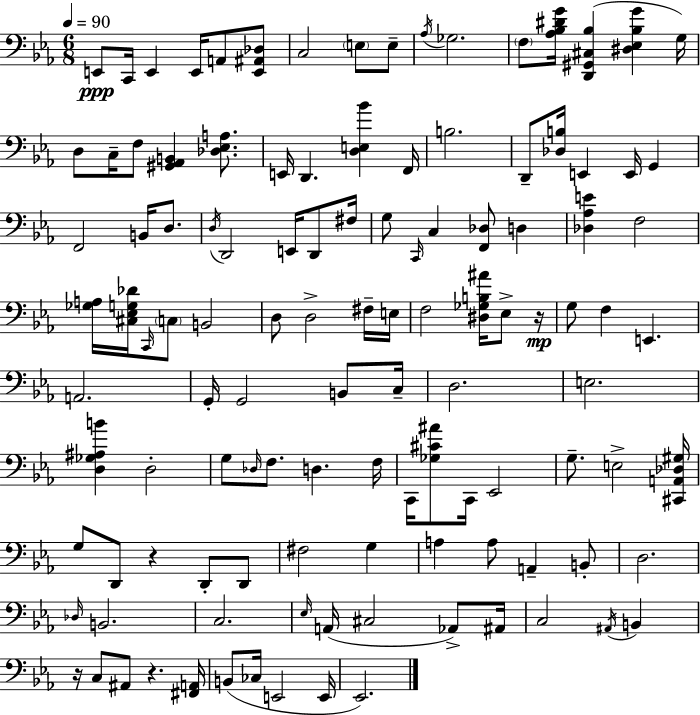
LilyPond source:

{
  \clef bass
  \numericTimeSignature
  \time 6/8
  \key ees \major
  \tempo 4 = 90
  e,8\ppp c,16 e,4 e,16 a,8 <e, ais, des>8 | c2 \parenthesize e8 e8-- | \acciaccatura { aes16 } ges2. | \parenthesize f8 <aes bes dis' g'>16 <d, gis, cis bes>4( <dis ees bes g'>4 g16) | \break d8 c16-- f8 <gis, aes, b,>4 <des ees a>8. | e,16 d,4. <d e bes'>4 f,16 | b2. | d,8-- <des b>16 e,4 e,16 g,4 | \break f,2 b,16 d8. | \acciaccatura { d16 } d,2 e,16 d,8 fis16 | g8 \grace { c,16 } c4 <f, des>8 d4 | <des aes e'>4 f2 | \break <ges a>16 <cis ees g des'>16 \grace { c,16 } \parenthesize c8 b,2 | d8 d2-> fis16-- e16 | f2 <dis ges b ais'>16 ees8-> r16\mp | g8 f4 e,4. | \break a,2. | g,16-. g,2 b,8 c16-- | d2. | e2. | \break <d ges ais b'>4 d2-. | g8 \grace { des16 } f8. d4. f16 | c,16 <ges cis' ais'>8 c,16 ees,2 | g8.-- e2-> <cis, a, des gis>16 | \break g8 d,8 r4 d,8-. d,8 | fis2 g4 | a4 a8 a,4-- b,8-. | d2. | \break \grace { des16 } b,2. | c2. | \grace { ees16 }( a,16 cis2 aes,8->) ais,16 | c2 \acciaccatura { ais,16 } b,4 | \break r16 c8 ais,8 r4. <fis, a,>16 | b,8( ces16 e,2 e,16 | ees,2.) | \bar "|."
}